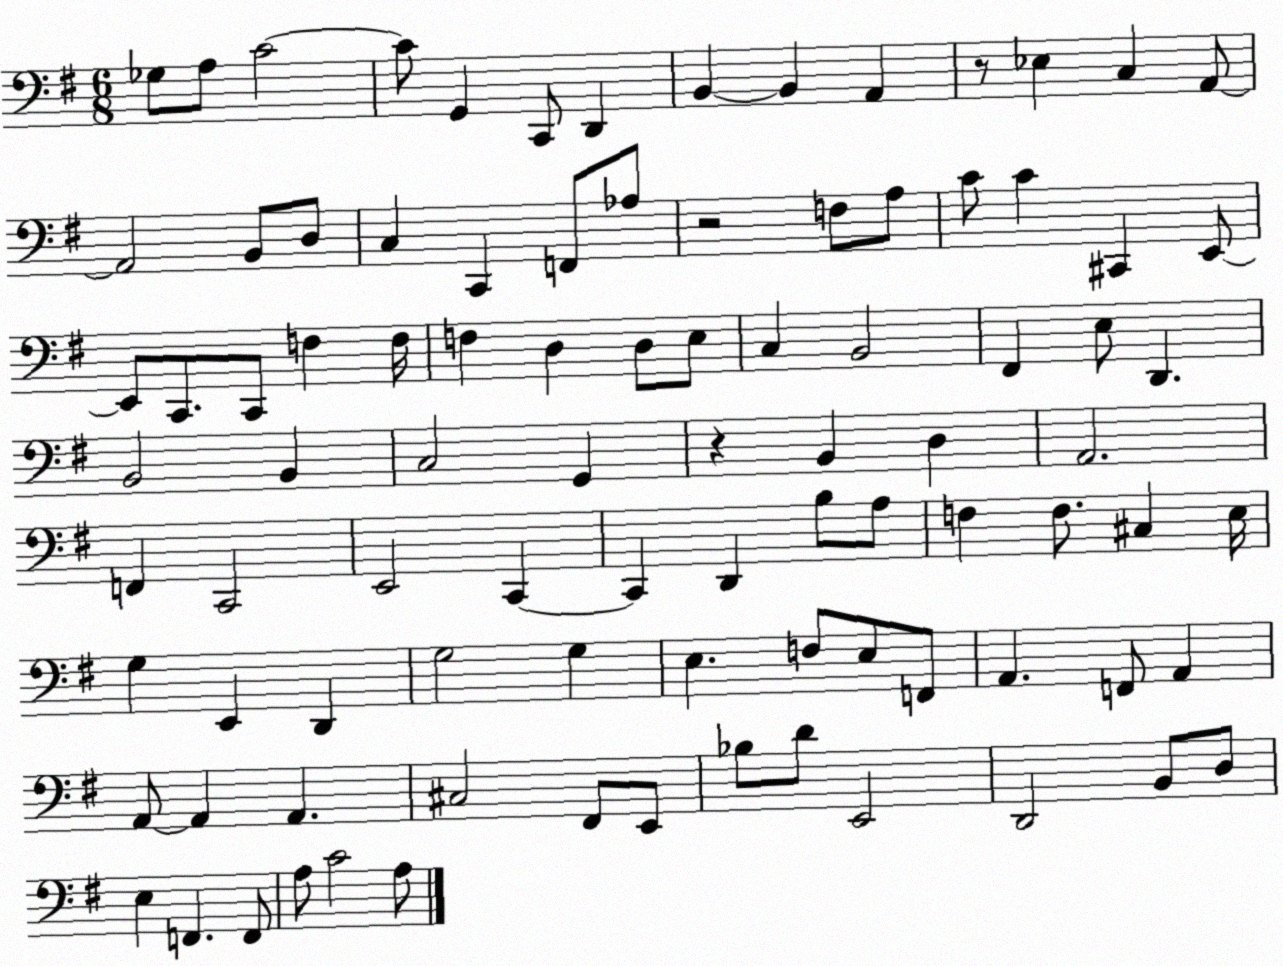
X:1
T:
M:6/8
L:1/8
K:G clef=bass
_G, A, C4- | C G,,2 C,, D,,2 | B,,2- B,,2 A,,2 | z _E,2 C,2 A,,- |
A,,4 B,, D, | C,2 C,,2 =F,, _A, | z4 =F, A, | C C2 ^C,,2 E,,- |
E,, C,,3/2 C,, =F,2 =F,/2 | =F,2 D,2 D, E, | C,2 B,,4 | F,,2 E, D,,3 |
B,,4 B,,2 | C,4 G,,2 | z2 B,,2 D,2 | A,,6 |
=F,,2 C,,4 | E,,4 C,,2- | C,,2 D,,2 B, A, | =F,2 =F,3/2 ^C,2 E,/2 |
G,2 E,,2 D,,2 | G,4 G,2 | E,3 =F, E, =F,, | A,,3 =F,, A,,2 |
A,,- A,,2 A,,3 | ^C,4 F,, E,, | _B, D E,,4 | D,,4 B,, D, |
E,2 =F,,3 =F,, | A, C4 A, |]